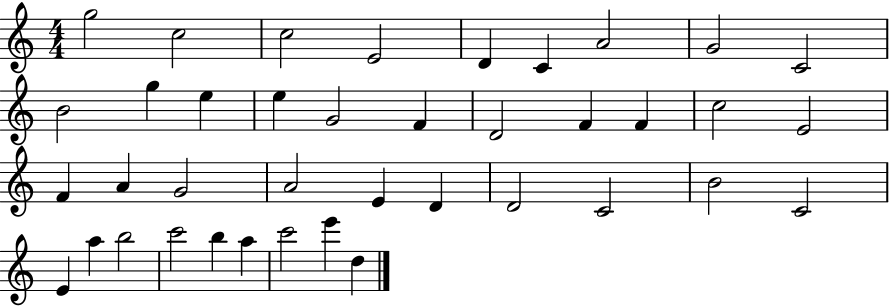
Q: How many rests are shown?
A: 0